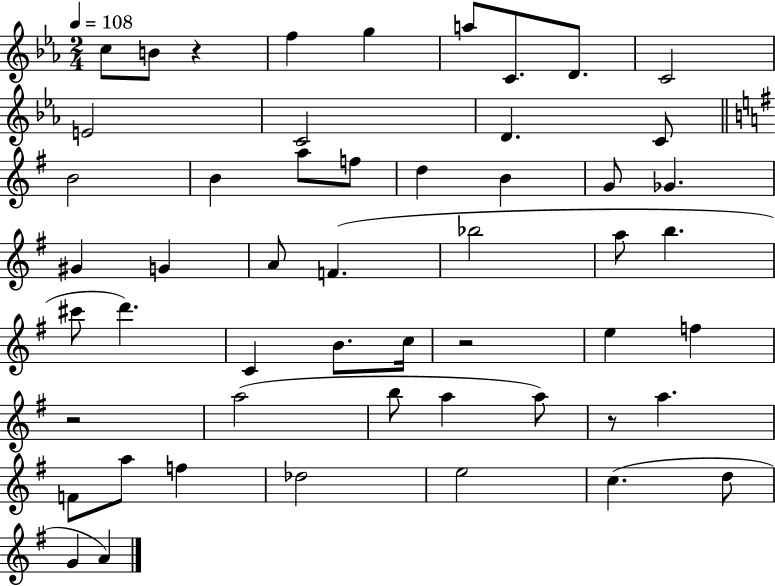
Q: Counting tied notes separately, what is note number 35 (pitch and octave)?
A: A5